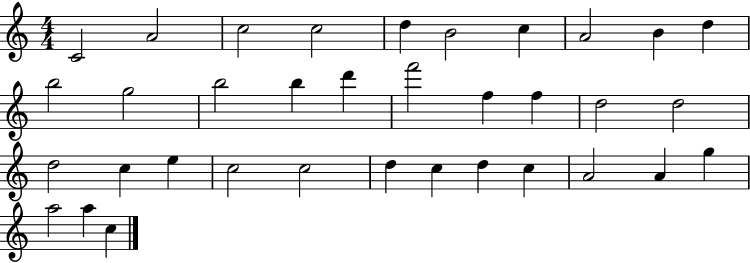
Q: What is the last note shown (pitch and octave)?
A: C5